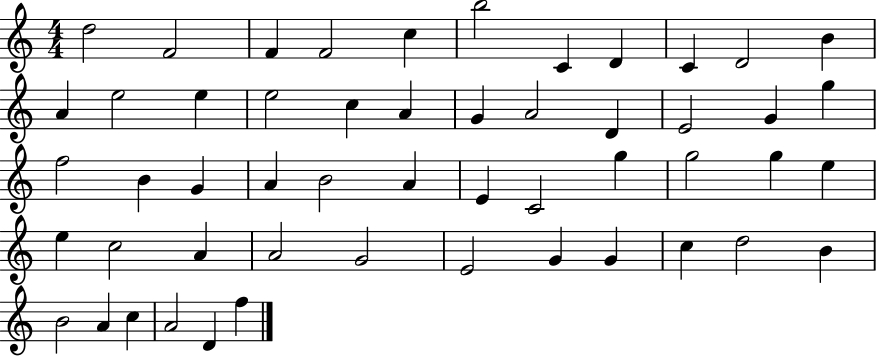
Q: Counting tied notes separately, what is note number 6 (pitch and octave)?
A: B5